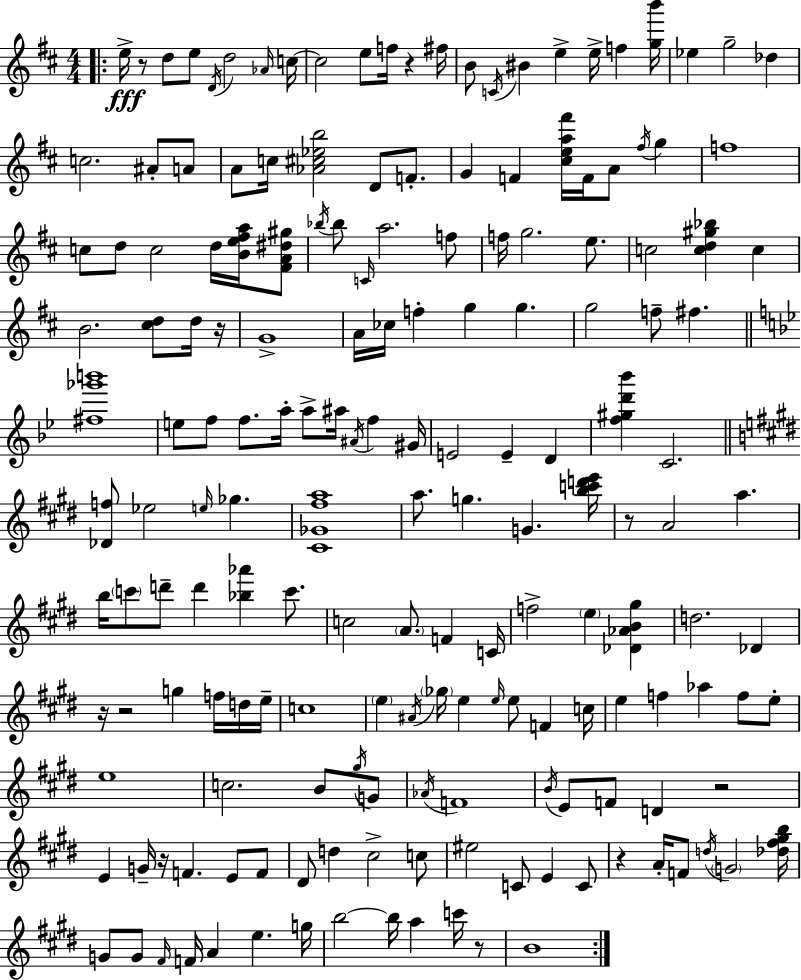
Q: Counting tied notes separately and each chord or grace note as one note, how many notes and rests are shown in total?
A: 176